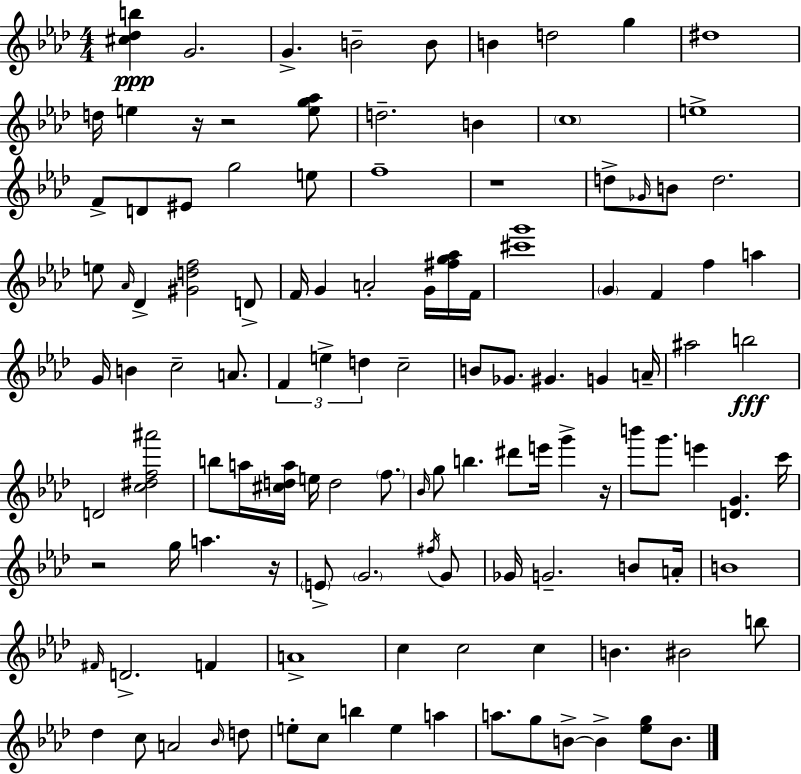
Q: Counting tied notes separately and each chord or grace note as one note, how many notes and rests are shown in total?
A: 119